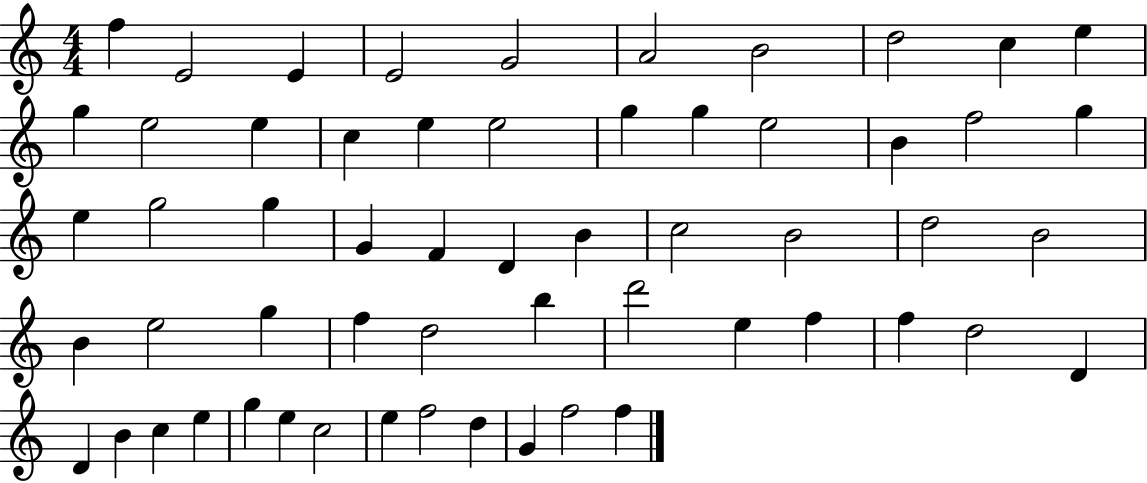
F5/q E4/h E4/q E4/h G4/h A4/h B4/h D5/h C5/q E5/q G5/q E5/h E5/q C5/q E5/q E5/h G5/q G5/q E5/h B4/q F5/h G5/q E5/q G5/h G5/q G4/q F4/q D4/q B4/q C5/h B4/h D5/h B4/h B4/q E5/h G5/q F5/q D5/h B5/q D6/h E5/q F5/q F5/q D5/h D4/q D4/q B4/q C5/q E5/q G5/q E5/q C5/h E5/q F5/h D5/q G4/q F5/h F5/q